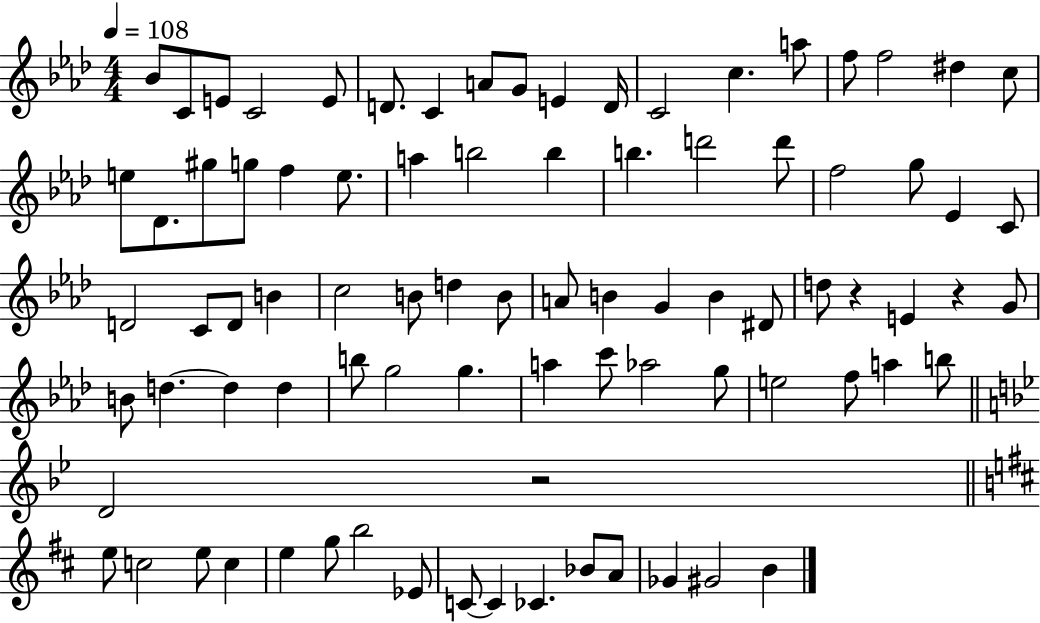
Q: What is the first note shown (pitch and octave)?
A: Bb4